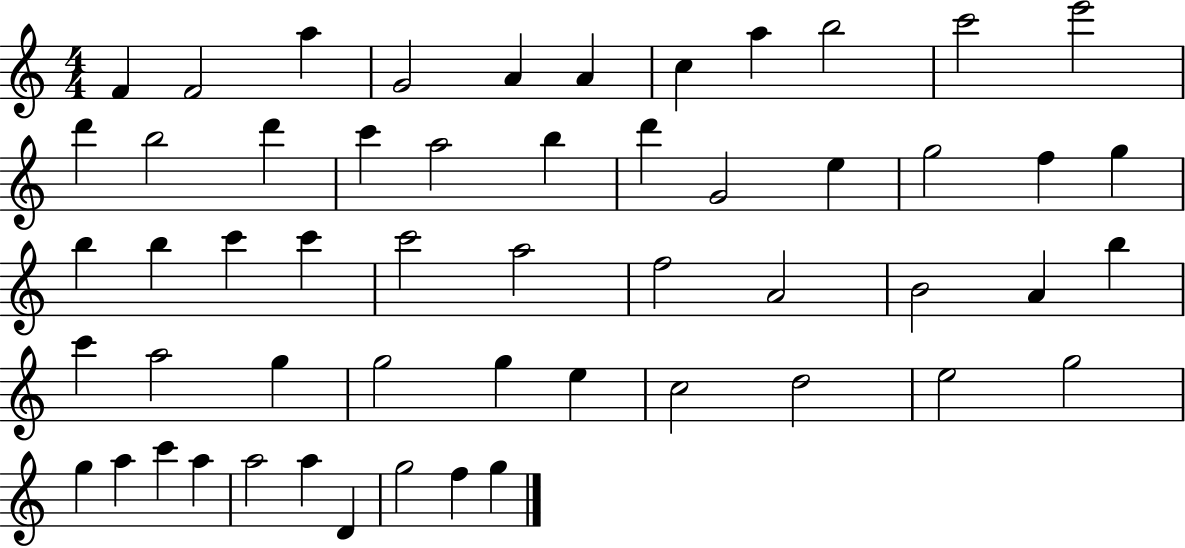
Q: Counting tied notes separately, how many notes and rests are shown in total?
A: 54